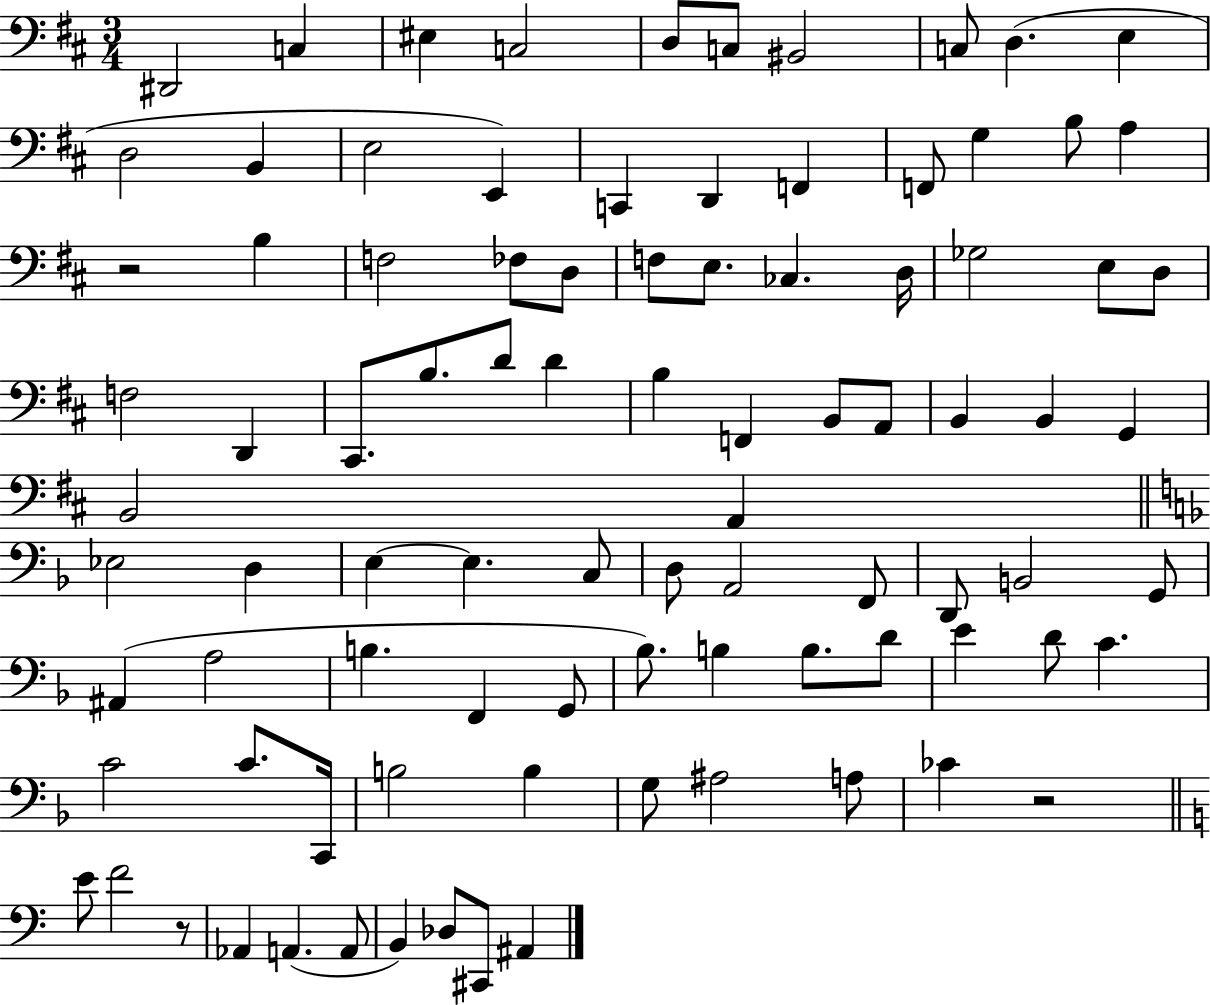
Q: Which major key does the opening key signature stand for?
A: D major